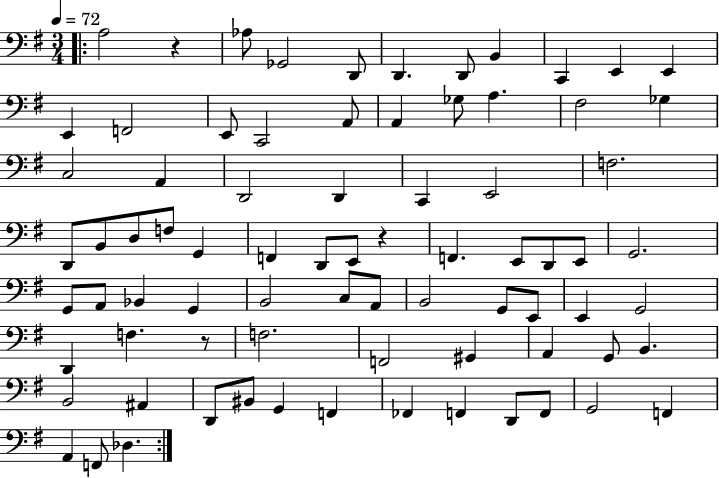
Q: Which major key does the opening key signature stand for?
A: G major